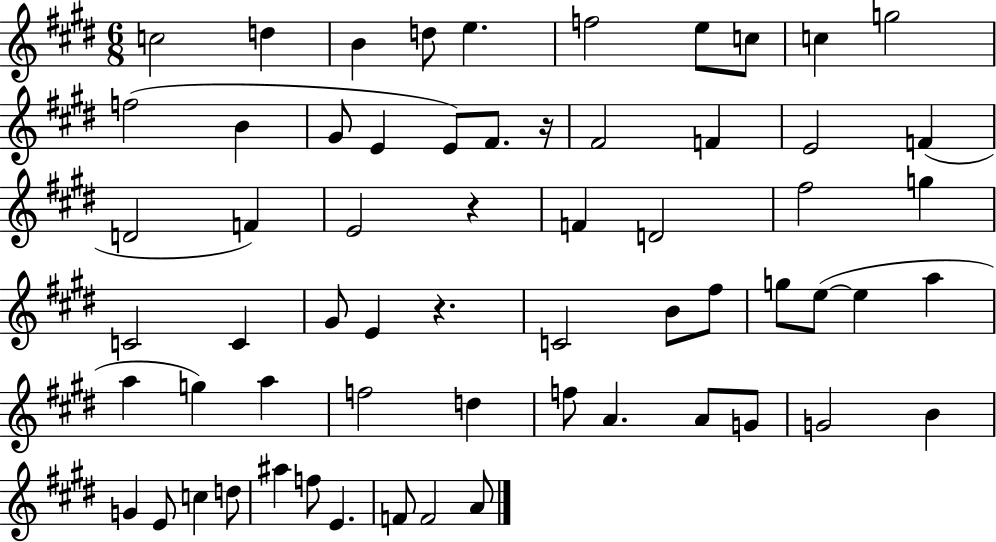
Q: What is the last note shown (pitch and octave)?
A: A4